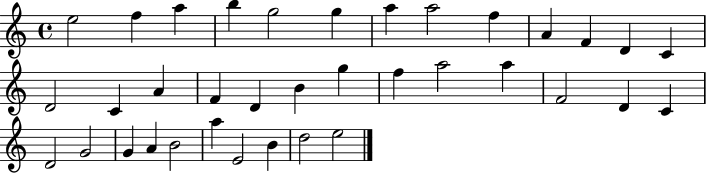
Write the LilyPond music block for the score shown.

{
  \clef treble
  \time 4/4
  \defaultTimeSignature
  \key c \major
  e''2 f''4 a''4 | b''4 g''2 g''4 | a''4 a''2 f''4 | a'4 f'4 d'4 c'4 | \break d'2 c'4 a'4 | f'4 d'4 b'4 g''4 | f''4 a''2 a''4 | f'2 d'4 c'4 | \break d'2 g'2 | g'4 a'4 b'2 | a''4 e'2 b'4 | d''2 e''2 | \break \bar "|."
}